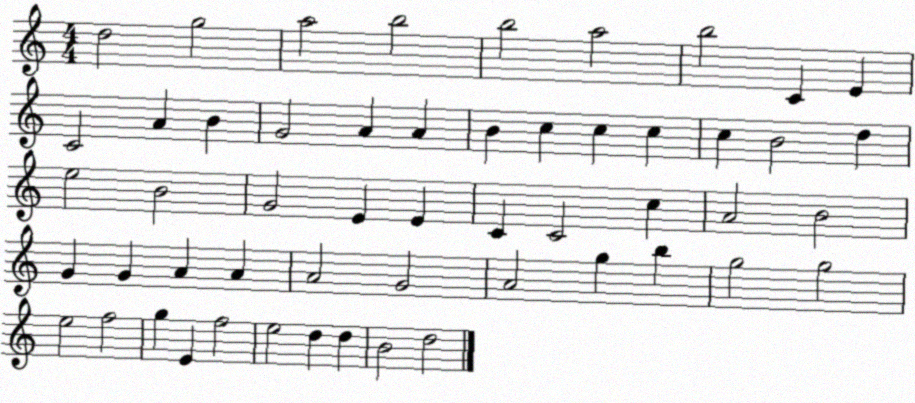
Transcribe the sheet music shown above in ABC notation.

X:1
T:
M:4/4
L:1/8
K:C
d4 g4 | a4 b4 | b4 a4 | b4 C2 E2 |
C4 A2 B2 | G4 A2 A2 | B2 c2 c2 c2 | c2 B4 d2 |
e4 B4 | G4 E2 E2 | C2 C4 c2 | A4 B4 |
G2 G2 A2 A2 | A4 G4 | A4 g2 b2 | g4 g4 |
e4 f4 | g2 E2 f4 | e4 d2 d2 | B4 d4 |]